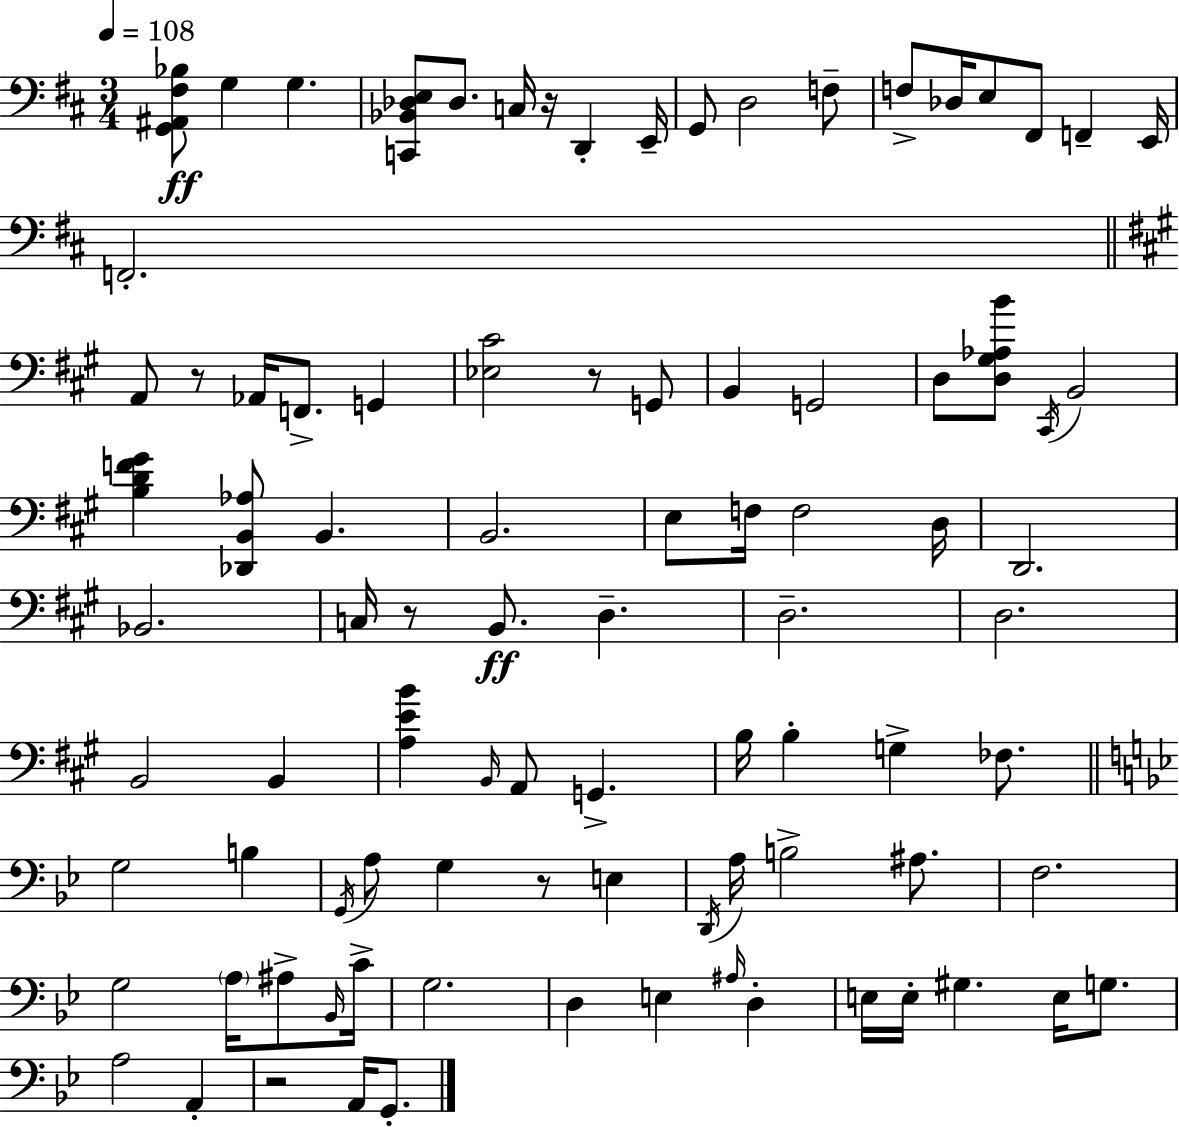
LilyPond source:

{
  \clef bass
  \numericTimeSignature
  \time 3/4
  \key d \major
  \tempo 4 = 108
  <g, ais, fis bes>8\ff g4 g4. | <c, bes, des e>8 des8. c16 r16 d,4-. e,16-- | g,8 d2 f8-- | f8-> des16 e8 fis,8 f,4-- e,16 | \break f,2.-. | \bar "||" \break \key a \major a,8 r8 aes,16 f,8.-> g,4 | <ees cis'>2 r8 g,8 | b,4 g,2 | d8 <d gis aes b'>8 \acciaccatura { cis,16 } b,2 | \break <b d' f' gis'>4 <des, b, aes>8 b,4. | b,2. | e8 f16 f2 d16 | d,2. | \break bes,2. | c16 r8 b,8.\ff d4.-- | d2.-- | d2. | \break b,2 b,4 | <a e' b'>4 \grace { b,16 } a,8 g,4.-> | b16 b4-. g4-> fes8. | \bar "||" \break \key bes \major g2 b4 | \acciaccatura { g,16 } a8 g4 r8 e4 | \acciaccatura { d,16 } a16 b2-> ais8. | f2. | \break g2 \parenthesize a16 ais8-> \grace { bes,16 } c'16-> | g2. | d4 e4 \grace { ais16 } d4-. | e16 e16-. gis4. e16 g8. | \break a2 a,4-. | r2 a,16 g,8.-. | \bar "|."
}